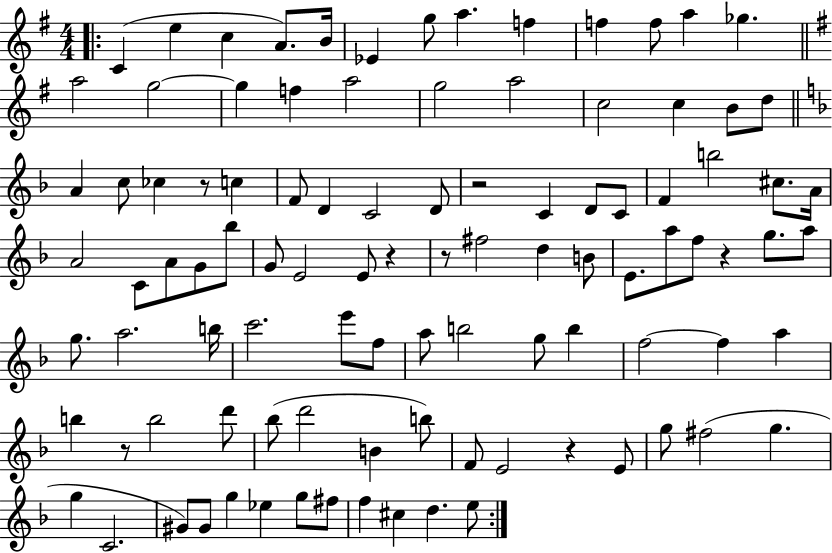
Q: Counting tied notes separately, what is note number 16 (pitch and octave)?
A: G5